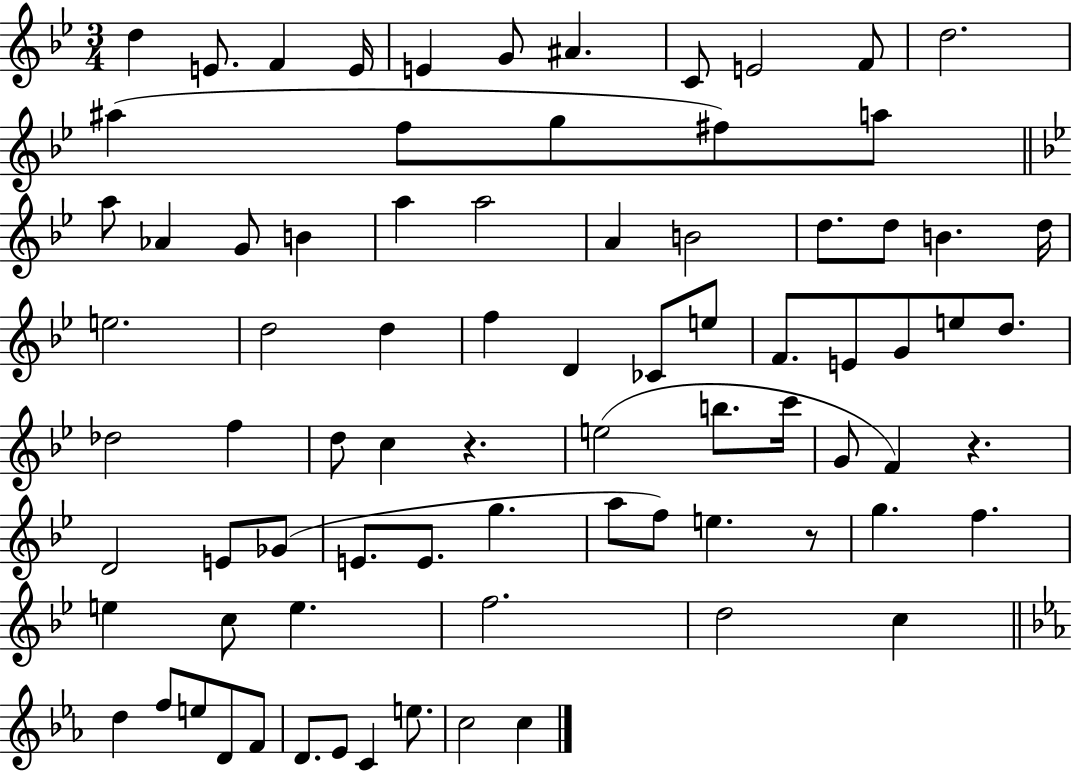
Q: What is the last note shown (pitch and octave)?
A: C5